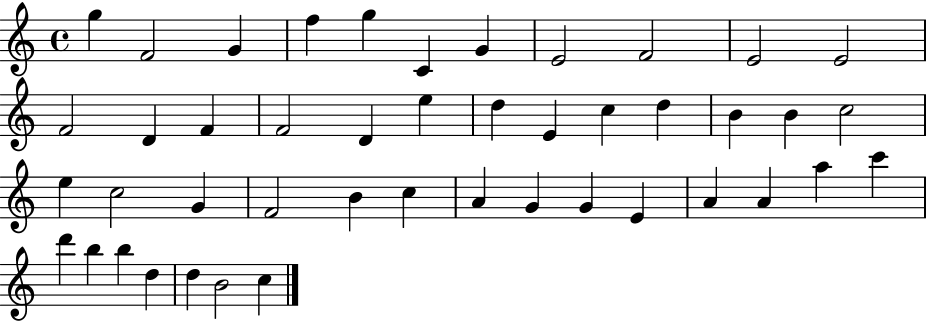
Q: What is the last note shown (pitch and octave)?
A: C5